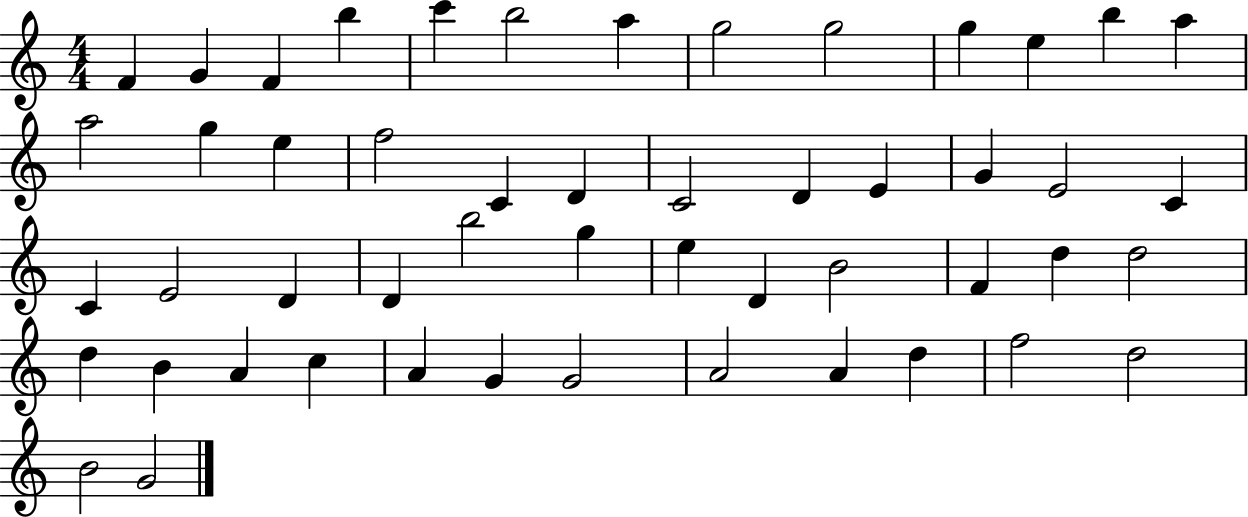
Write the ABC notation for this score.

X:1
T:
M:4/4
L:1/8
K:C
F2 G2 F2 b2 | c'2 b4 a2 | g4 g4 | g2 e2 b2 a2 |
a4 g2 e2 | f4 C2 D2 | C4 D2 E2 | G2 E4 C2 |
C2 E4 D2 | D2 b4 g2 | e2 D2 B4 | F2 d2 d4 |
d2 B2 A2 c2 | A2 G2 G4 | A4 A2 d2 | f4 d4 |
B4 G4 |]